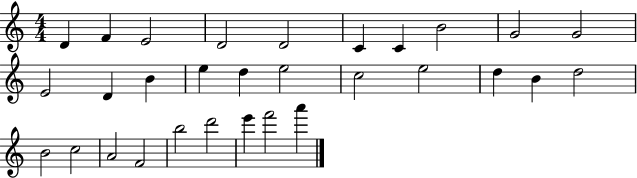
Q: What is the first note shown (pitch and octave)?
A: D4